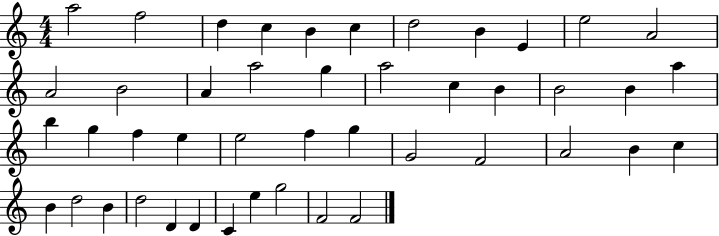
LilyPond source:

{
  \clef treble
  \numericTimeSignature
  \time 4/4
  \key c \major
  a''2 f''2 | d''4 c''4 b'4 c''4 | d''2 b'4 e'4 | e''2 a'2 | \break a'2 b'2 | a'4 a''2 g''4 | a''2 c''4 b'4 | b'2 b'4 a''4 | \break b''4 g''4 f''4 e''4 | e''2 f''4 g''4 | g'2 f'2 | a'2 b'4 c''4 | \break b'4 d''2 b'4 | d''2 d'4 d'4 | c'4 e''4 g''2 | f'2 f'2 | \break \bar "|."
}